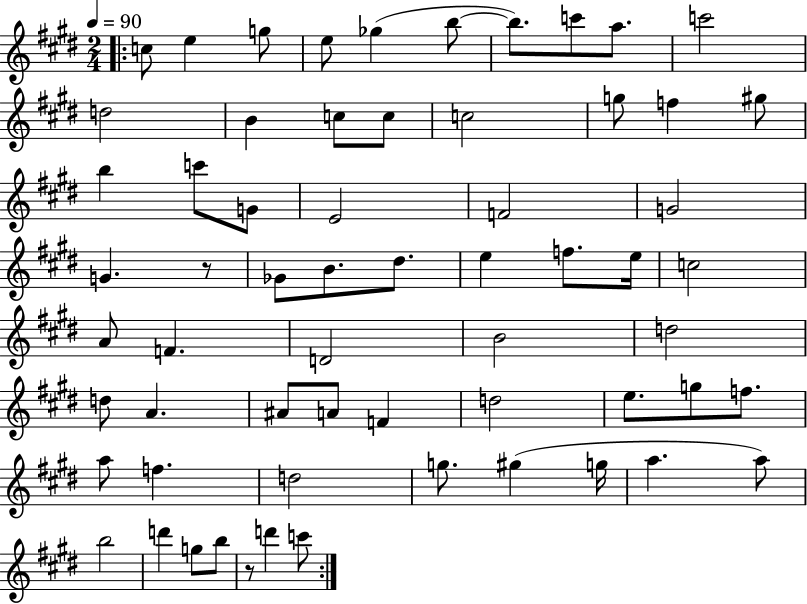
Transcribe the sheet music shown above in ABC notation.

X:1
T:
M:2/4
L:1/8
Q:1/4=90
K:E
|: =c e2 =g | e (_g2 b- | b3/2) =c' a3/2 | =c'4 |
=d4 | B2 =c =c | =c4 | =g =f2 ^g |
b2 =c' =G | E4 | =F4 | =G4 |
=G3 z | _G B3/2 d3/2 | e2 =f3/2 e/2 | =c4 |
A =F3 | =D4 | B4 | =d4 |
=d A3 | ^A =A =F2 | =d4 | e3/2 =g =f3/2 |
a =f3 | =d4 | =g3/2 (^g2 =g/2 | a3 a) |
b4 | =d'2 =g b | z =d'2 =c' :|